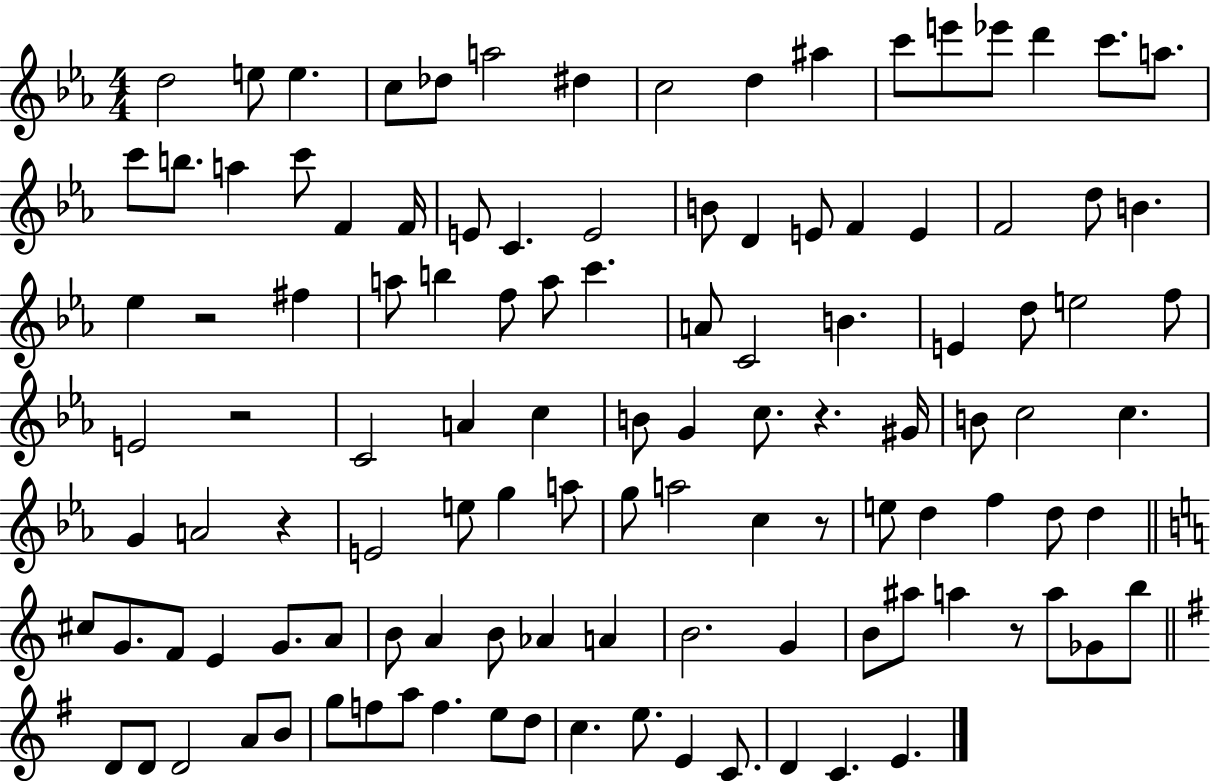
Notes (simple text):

D5/h E5/e E5/q. C5/e Db5/e A5/h D#5/q C5/h D5/q A#5/q C6/e E6/e Eb6/e D6/q C6/e. A5/e. C6/e B5/e. A5/q C6/e F4/q F4/s E4/e C4/q. E4/h B4/e D4/q E4/e F4/q E4/q F4/h D5/e B4/q. Eb5/q R/h F#5/q A5/e B5/q F5/e A5/e C6/q. A4/e C4/h B4/q. E4/q D5/e E5/h F5/e E4/h R/h C4/h A4/q C5/q B4/e G4/q C5/e. R/q. G#4/s B4/e C5/h C5/q. G4/q A4/h R/q E4/h E5/e G5/q A5/e G5/e A5/h C5/q R/e E5/e D5/q F5/q D5/e D5/q C#5/e G4/e. F4/e E4/q G4/e. A4/e B4/e A4/q B4/e Ab4/q A4/q B4/h. G4/q B4/e A#5/e A5/q R/e A5/e Gb4/e B5/e D4/e D4/e D4/h A4/e B4/e G5/e F5/e A5/e F5/q. E5/e D5/e C5/q. E5/e. E4/q C4/e. D4/q C4/q. E4/q.